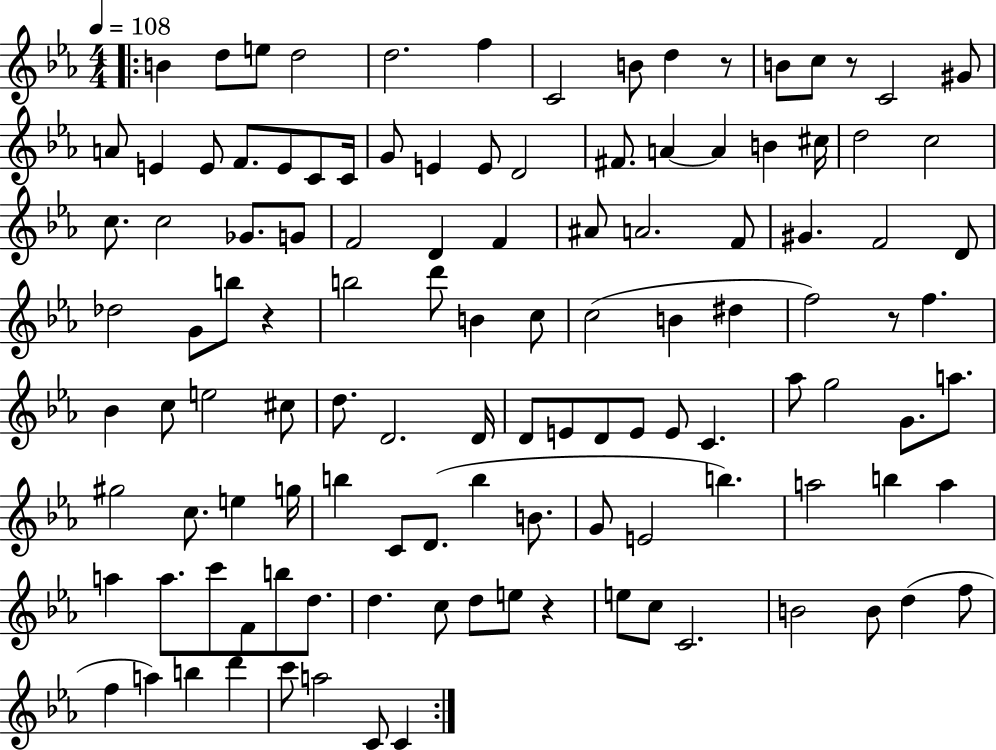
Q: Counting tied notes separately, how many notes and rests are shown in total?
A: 118